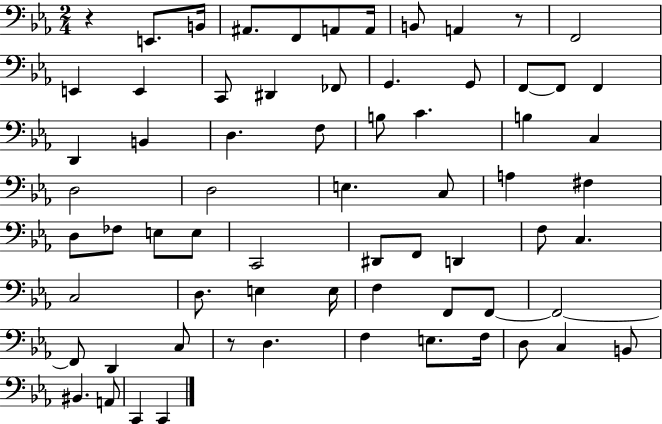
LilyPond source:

{
  \clef bass
  \numericTimeSignature
  \time 2/4
  \key ees \major
  r4 e,8. b,16 | ais,8. f,8 a,8 a,16 | b,8 a,4 r8 | f,2 | \break e,4 e,4 | c,8 dis,4 fes,8 | g,4. g,8 | f,8~ f,8 f,4 | \break d,4 b,4 | d4. f8 | b8 c'4. | b4 c4 | \break d2 | d2 | e4. c8 | a4 fis4 | \break d8 fes8 e8 e8 | c,2 | dis,8 f,8 d,4 | f8 c4. | \break c2 | d8. e4 e16 | f4 f,8 f,8~ | f,2~ | \break f,8 d,4 c8 | r8 d4. | f4 e8. f16 | d8 c4 b,8 | \break bis,4. a,8 | c,4 c,4 | \bar "|."
}